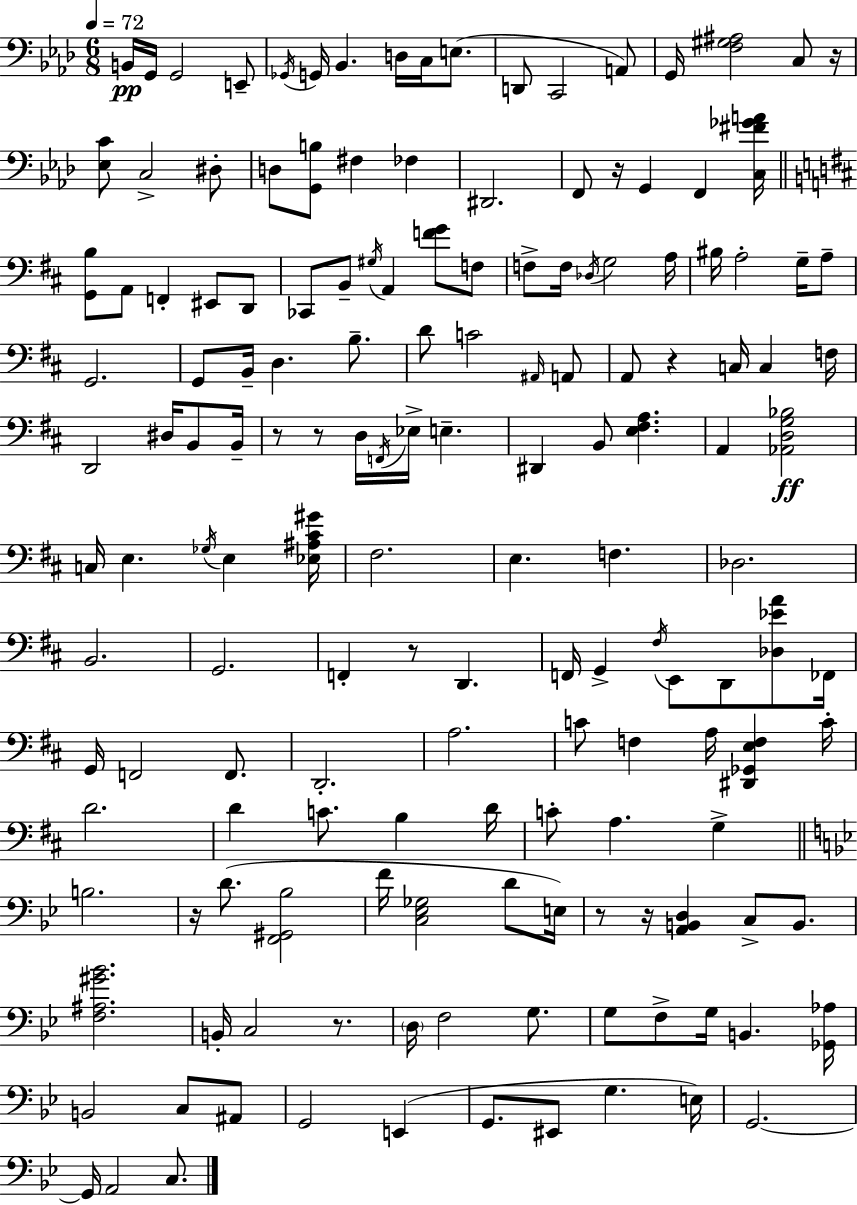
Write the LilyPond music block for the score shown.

{
  \clef bass
  \numericTimeSignature
  \time 6/8
  \key aes \major
  \tempo 4 = 72
  b,16\pp g,16 g,2 e,8-- | \acciaccatura { ges,16 } g,16 bes,4. d16 c16 e8.( | d,8 c,2 a,8) | g,16 <f gis ais>2 c8 r16 | \break <ees c'>8 c2-> dis8-. | d8 <g, b>8 fis4 fes4 | dis,2. | f,8 r16 g,4 f,4 <c fis' ges' a'>16 | \break \bar "||" \break \key b \minor <g, b>8 a,8 f,4-. eis,8 d,8 | ces,8 b,8-- \acciaccatura { gis16 } a,4 <f' g'>8 f8 | f8-> f16 \acciaccatura { des16 } g2 a16 | bis16 a2-. g16-- a8-- | \break g,2. | g,8 b,16-- d4. b8.-- | d'8 c'2 \grace { ais,16 } a,8 | a,8 r4 c16 c4 f16 | \break d,2 dis16 b,8 b,16-- | r8 r8 d16 \acciaccatura { f,16 } ees16-> e4.-- | dis,4 b,8 <e fis a>4. | a,4 <aes, d g bes>2\ff | \break c16 e4. \acciaccatura { ges16 } e4 <ees ais cis' gis'>16 | fis2. | e4. f4. | des2. | \break b,2. | g,2. | f,4-. r8 d,4. | f,16 g,4-> \acciaccatura { fis16 } e,8 d,8 <des ees' a'>8 fes,16 | \break g,16 f,2 f,8. | d,2.-. | a2. | c'8 f4 a16 <dis, ges, e f>4 c'16-. | \break d'2. | d'4 c'8. b4 d'16 | c'8-. a4. g4-> | \bar "||" \break \key bes \major b2. | r16 d'8.( <f, gis, bes>2 | f'16 <c ees ges>2 d'8 e16) | r8 r16 <a, b, d>4 c8-> b,8. | \break <f ais gis' bes'>2. | b,16-. c2 r8. | \parenthesize d16 f2 g8. | g8 f8-> g16 b,4. <ges, aes>16 | \break b,2 c8 ais,8 | g,2 e,4( | g,8. eis,8 g4. e16) | g,2.~ | \break g,16 a,2 c8. | \bar "|."
}